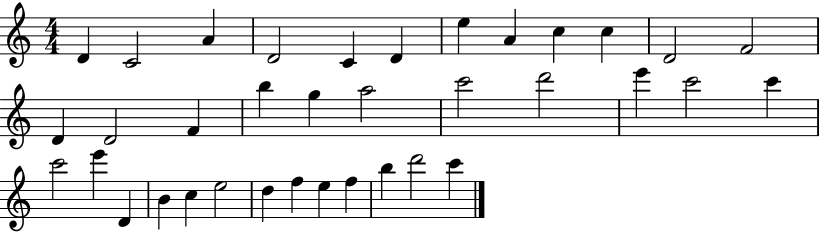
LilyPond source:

{
  \clef treble
  \numericTimeSignature
  \time 4/4
  \key c \major
  d'4 c'2 a'4 | d'2 c'4 d'4 | e''4 a'4 c''4 c''4 | d'2 f'2 | \break d'4 d'2 f'4 | b''4 g''4 a''2 | c'''2 d'''2 | e'''4 c'''2 c'''4 | \break c'''2 e'''4 d'4 | b'4 c''4 e''2 | d''4 f''4 e''4 f''4 | b''4 d'''2 c'''4 | \break \bar "|."
}